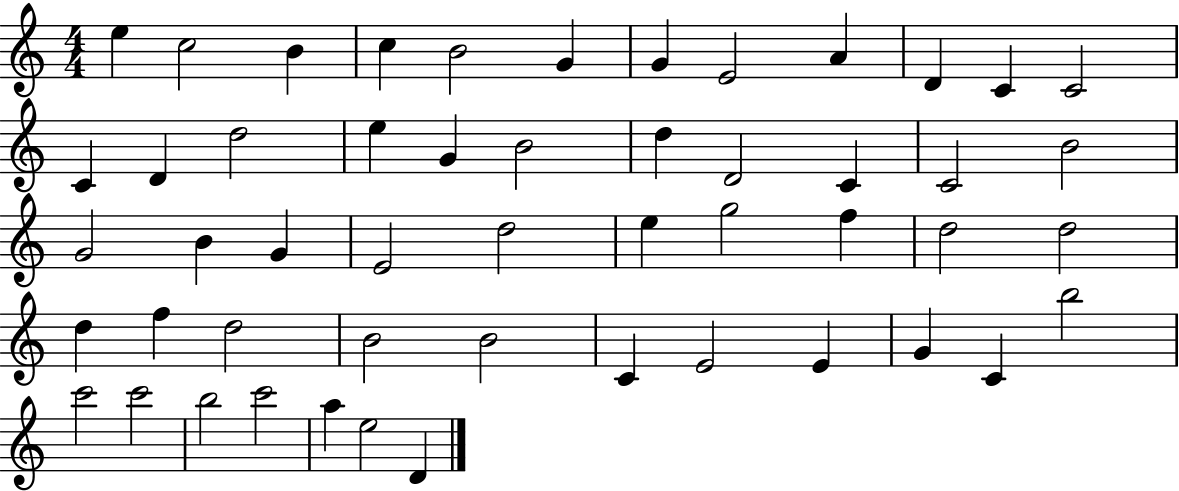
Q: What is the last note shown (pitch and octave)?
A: D4